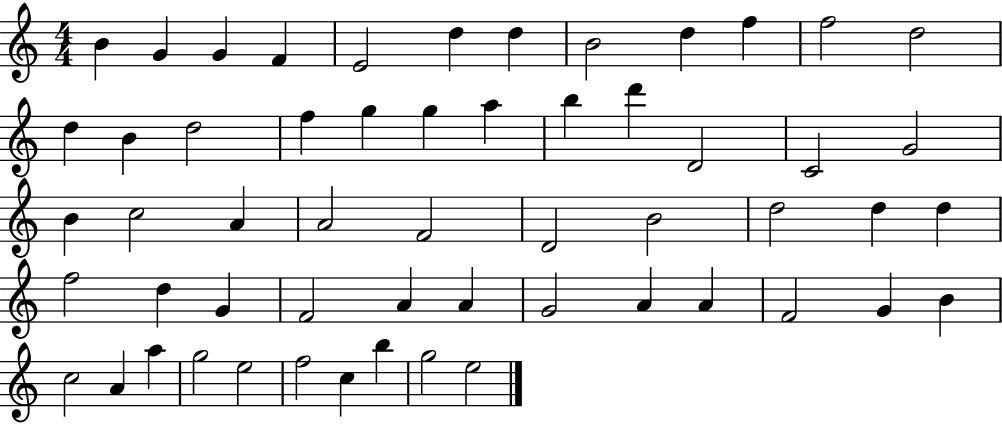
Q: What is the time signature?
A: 4/4